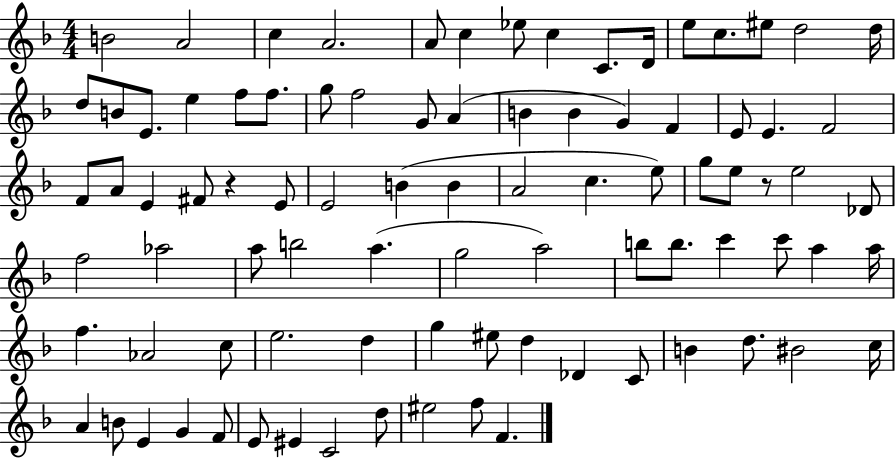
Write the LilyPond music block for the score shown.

{
  \clef treble
  \numericTimeSignature
  \time 4/4
  \key f \major
  b'2 a'2 | c''4 a'2. | a'8 c''4 ees''8 c''4 c'8. d'16 | e''8 c''8. eis''8 d''2 d''16 | \break d''8 b'8 e'8. e''4 f''8 f''8. | g''8 f''2 g'8 a'4( | b'4 b'4 g'4) f'4 | e'8 e'4. f'2 | \break f'8 a'8 e'4 fis'8 r4 e'8 | e'2 b'4( b'4 | a'2 c''4. e''8) | g''8 e''8 r8 e''2 des'8 | \break f''2 aes''2 | a''8 b''2 a''4.( | g''2 a''2) | b''8 b''8. c'''4 c'''8 a''4 a''16 | \break f''4. aes'2 c''8 | e''2. d''4 | g''4 eis''8 d''4 des'4 c'8 | b'4 d''8. bis'2 c''16 | \break a'4 b'8 e'4 g'4 f'8 | e'8 eis'4 c'2 d''8 | eis''2 f''8 f'4. | \bar "|."
}